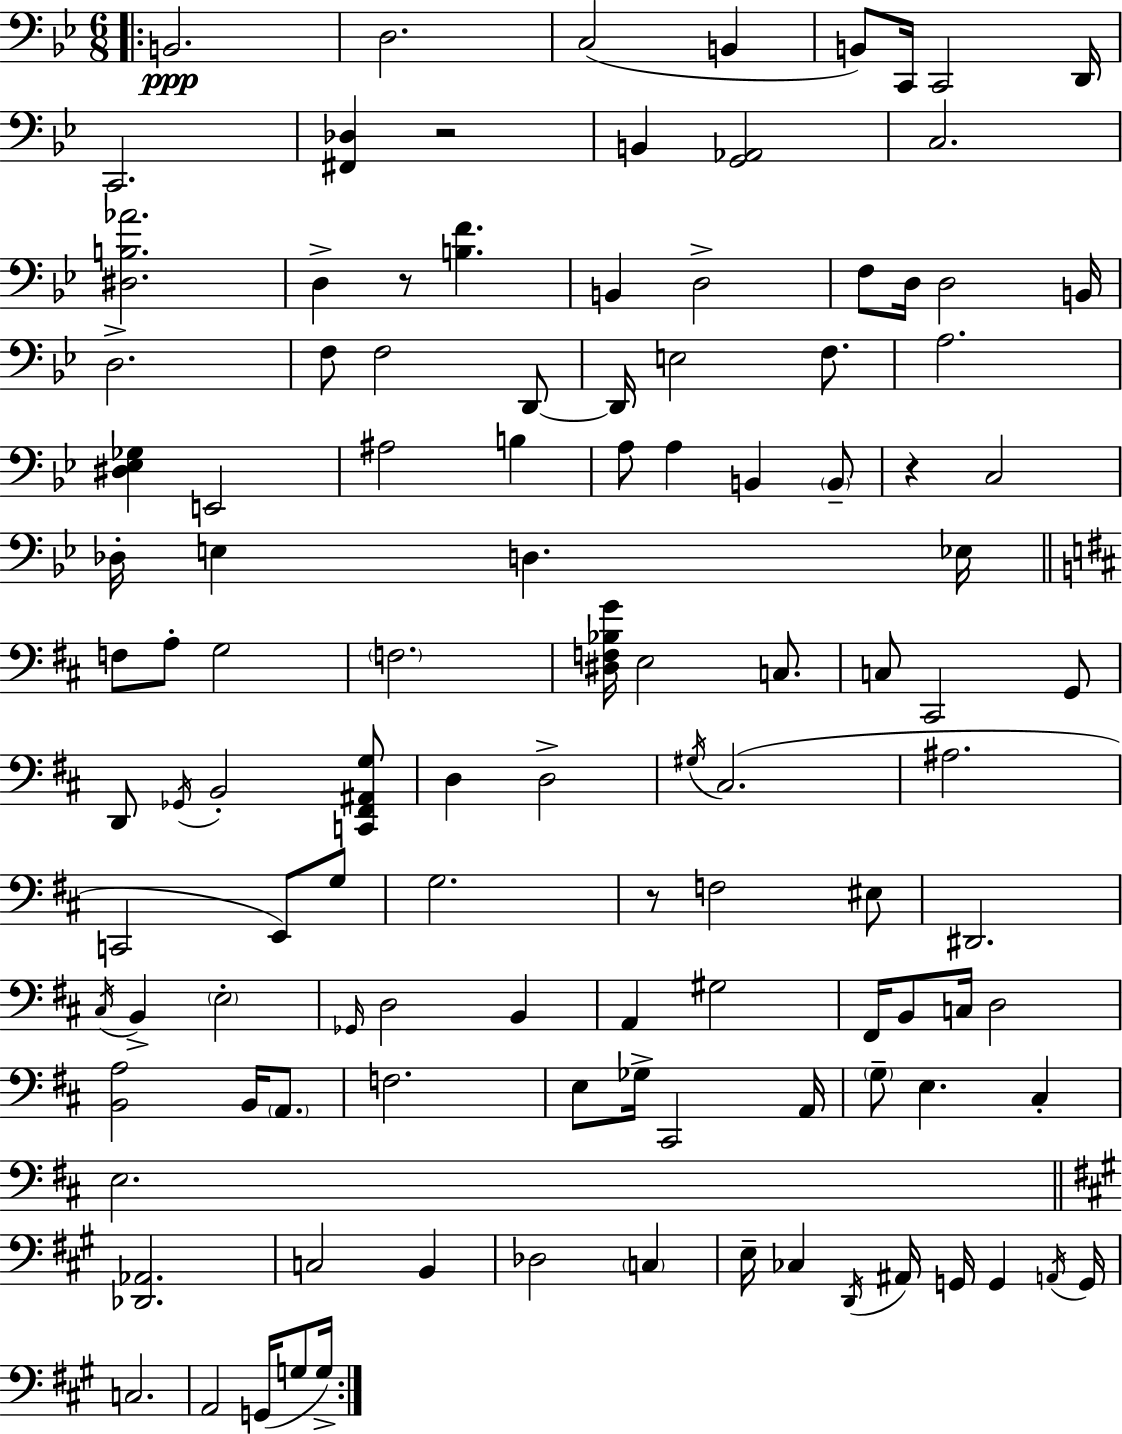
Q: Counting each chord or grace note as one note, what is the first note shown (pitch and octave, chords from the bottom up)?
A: B2